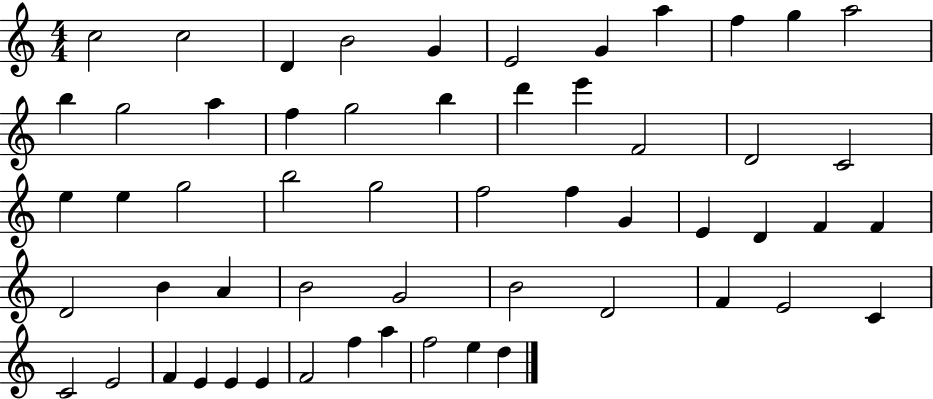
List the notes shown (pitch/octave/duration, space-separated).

C5/h C5/h D4/q B4/h G4/q E4/h G4/q A5/q F5/q G5/q A5/h B5/q G5/h A5/q F5/q G5/h B5/q D6/q E6/q F4/h D4/h C4/h E5/q E5/q G5/h B5/h G5/h F5/h F5/q G4/q E4/q D4/q F4/q F4/q D4/h B4/q A4/q B4/h G4/h B4/h D4/h F4/q E4/h C4/q C4/h E4/h F4/q E4/q E4/q E4/q F4/h F5/q A5/q F5/h E5/q D5/q